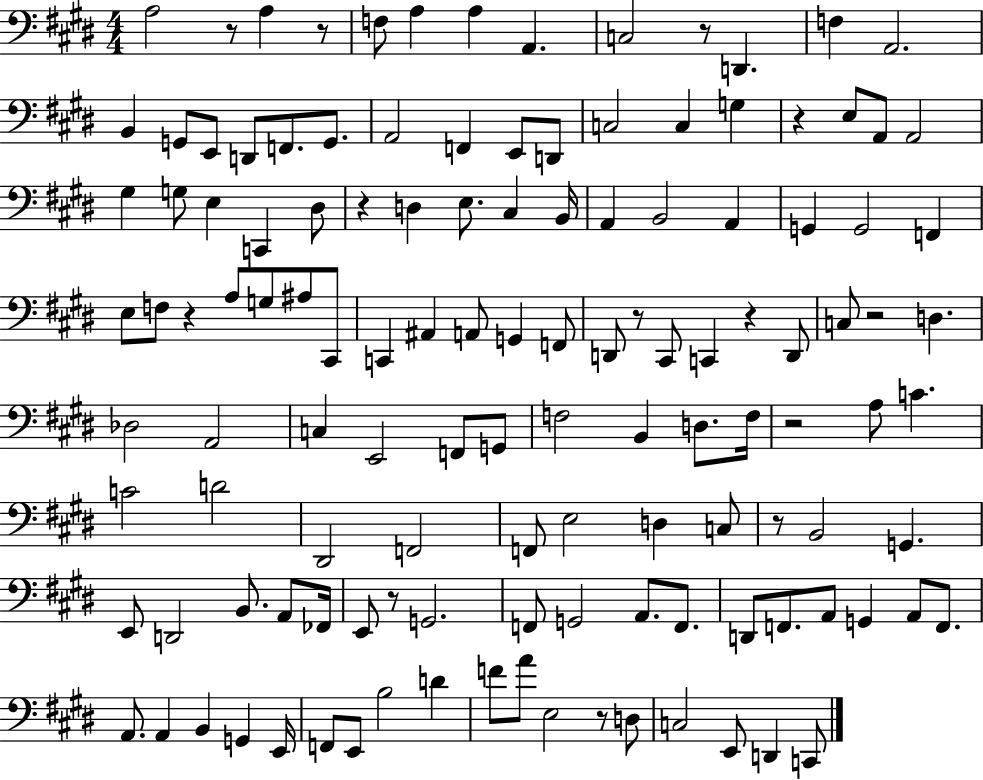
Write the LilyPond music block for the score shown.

{
  \clef bass
  \numericTimeSignature
  \time 4/4
  \key e \major
  a2 r8 a4 r8 | f8 a4 a4 a,4. | c2 r8 d,4. | f4 a,2. | \break b,4 g,8 e,8 d,8 f,8. g,8. | a,2 f,4 e,8 d,8 | c2 c4 g4 | r4 e8 a,8 a,2 | \break gis4 g8 e4 c,4 dis8 | r4 d4 e8. cis4 b,16 | a,4 b,2 a,4 | g,4 g,2 f,4 | \break e8 f8 r4 a8 g8 ais8 cis,8 | c,4 ais,4 a,8 g,4 f,8 | d,8 r8 cis,8 c,4 r4 d,8 | c8 r2 d4. | \break des2 a,2 | c4 e,2 f,8 g,8 | f2 b,4 d8. f16 | r2 a8 c'4. | \break c'2 d'2 | dis,2 f,2 | f,8 e2 d4 c8 | r8 b,2 g,4. | \break e,8 d,2 b,8. a,8 fes,16 | e,8 r8 g,2. | f,8 g,2 a,8. f,8. | d,8 f,8. a,8 g,4 a,8 f,8. | \break a,8. a,4 b,4 g,4 e,16 | f,8 e,8 b2 d'4 | f'8 a'8 e2 r8 d8 | c2 e,8 d,4 c,8 | \break \bar "|."
}